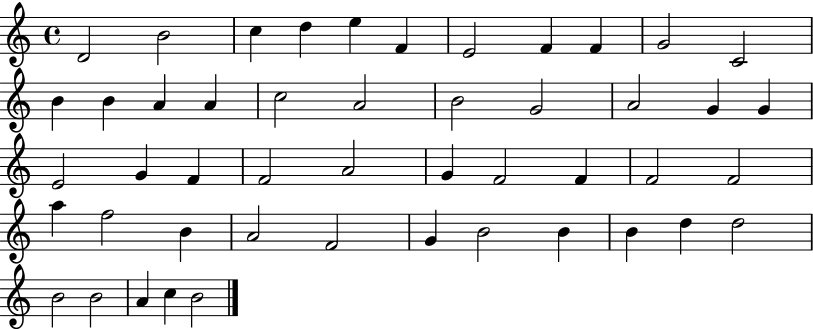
D4/h B4/h C5/q D5/q E5/q F4/q E4/h F4/q F4/q G4/h C4/h B4/q B4/q A4/q A4/q C5/h A4/h B4/h G4/h A4/h G4/q G4/q E4/h G4/q F4/q F4/h A4/h G4/q F4/h F4/q F4/h F4/h A5/q F5/h B4/q A4/h F4/h G4/q B4/h B4/q B4/q D5/q D5/h B4/h B4/h A4/q C5/q B4/h